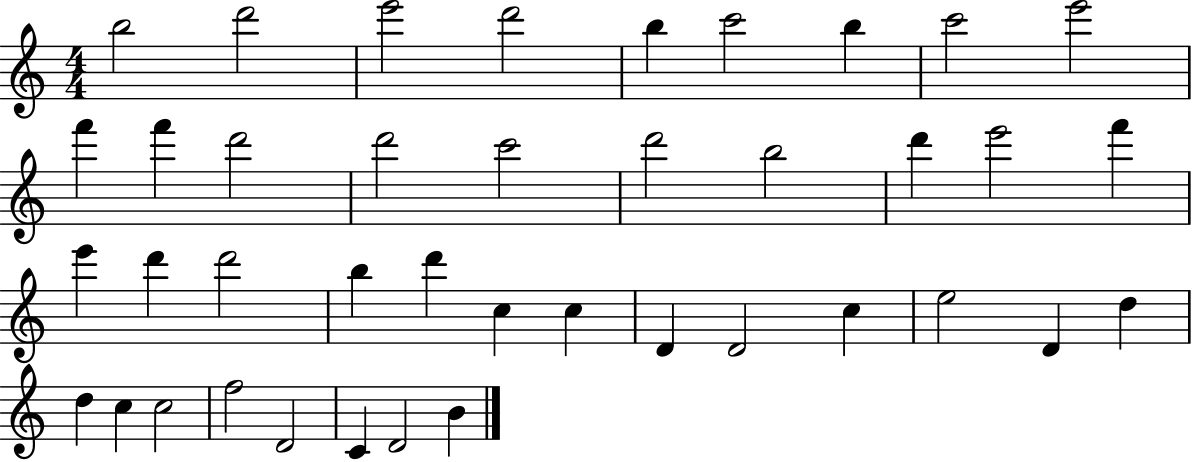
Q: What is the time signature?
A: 4/4